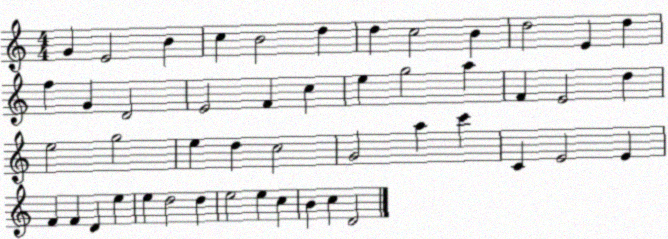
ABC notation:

X:1
T:
M:4/4
L:1/8
K:C
G2 E4 B2 | c2 B4 d2 | d2 c4 B2 | d4 E2 d2 |
f2 G2 D4 | E4 F2 c2 | e2 g4 a2 | F2 E4 d2 |
e4 g4 | e2 d2 c4 | G4 a2 c'2 | C2 E4 E2 |
F2 F2 D2 e2 | e2 d4 d2 | e4 e2 c2 | B2 c2 D4 |]